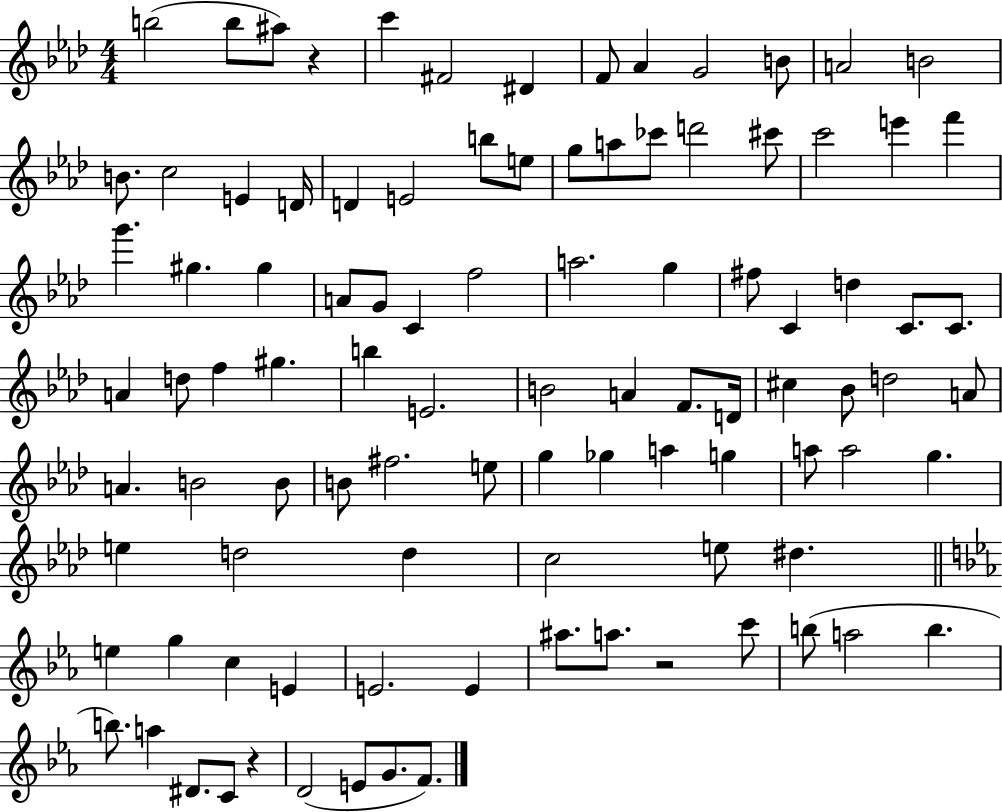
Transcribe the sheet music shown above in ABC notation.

X:1
T:
M:4/4
L:1/8
K:Ab
(=b4 =b ^a) z2 | c'2 ^F4 ^D2 | F A2 G4 =B | =A4 =B4 |
=B3/2 c4 =E2 =D/2 | =D2 =E4 =b =e | g =a _c' =d'4 ^c' | c'4 =e'2 f'2 |
g'3 ^g3 ^g2 | =A G C2 f4 | =a6 g2 | ^f C2 =d2 C3/2 C3/2 |
=A2 =d f2 ^g3 | =b2 =E6 | =B4 =A2 F3/2 =D/2 | ^c2 B =d4 =A |
=A3 =B4 =B | =B ^f6 =e | g2 _g2 =a2 =g2 | =a =a4 g3 |
=e2 =d4 =d2 | c4 =e ^d3 ||
K:Cm
=e2 g2 c2 =E2 | =E6 =E2 | ^a3/2 =a3/2 z4 c' | (=b =a4 =b3 |
=b3/2) =a2 ^D3/2 C z2 | (D4 =E G3/2 F3/2) |]